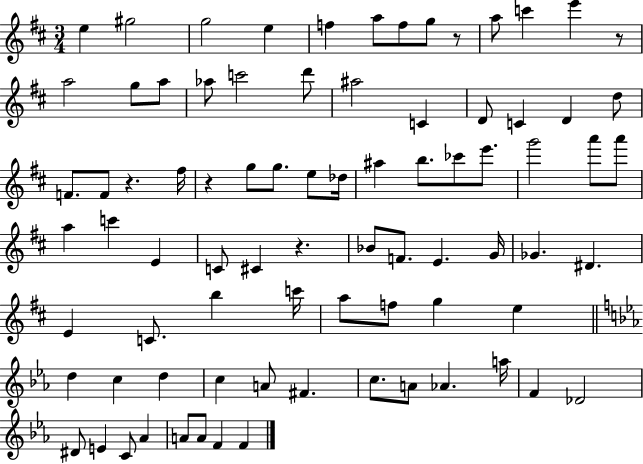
{
  \clef treble
  \numericTimeSignature
  \time 3/4
  \key d \major
  e''4 gis''2 | g''2 e''4 | f''4 a''8 f''8 g''8 r8 | a''8 c'''4 e'''4 r8 | \break a''2 g''8 a''8 | aes''8 c'''2 d'''8 | ais''2 c'4 | d'8 c'4 d'4 d''8 | \break f'8. f'8 r4. fis''16 | r4 g''8 g''8. e''8 des''16 | ais''4 b''8. ces'''8 e'''8. | g'''2 a'''8 a'''8 | \break a''4 c'''4 e'4 | c'8 cis'4 r4. | bes'8 f'8. e'4. g'16 | ges'4. dis'4. | \break e'4 c'8. b''4 c'''16 | a''8 f''8 g''4 e''4 | \bar "||" \break \key c \minor d''4 c''4 d''4 | c''4 a'8 fis'4. | c''8. a'8 aes'4. a''16 | f'4 des'2 | \break dis'8 e'4 c'8 aes'4 | a'8 a'8 f'4 f'4 | \bar "|."
}